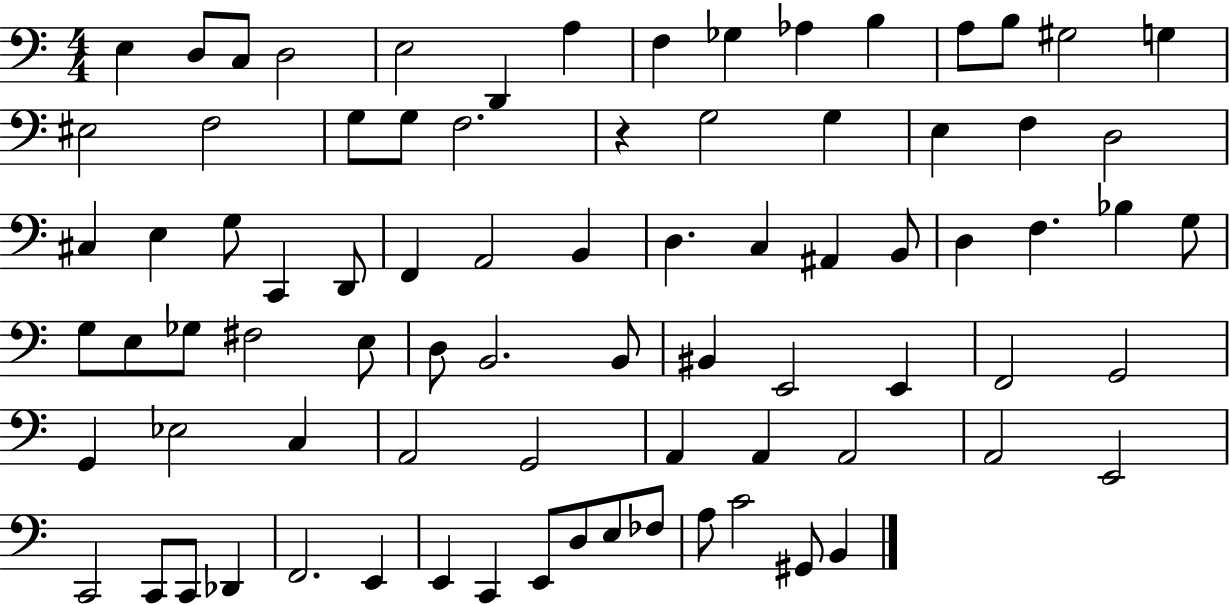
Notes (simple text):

E3/q D3/e C3/e D3/h E3/h D2/q A3/q F3/q Gb3/q Ab3/q B3/q A3/e B3/e G#3/h G3/q E#3/h F3/h G3/e G3/e F3/h. R/q G3/h G3/q E3/q F3/q D3/h C#3/q E3/q G3/e C2/q D2/e F2/q A2/h B2/q D3/q. C3/q A#2/q B2/e D3/q F3/q. Bb3/q G3/e G3/e E3/e Gb3/e F#3/h E3/e D3/e B2/h. B2/e B#2/q E2/h E2/q F2/h G2/h G2/q Eb3/h C3/q A2/h G2/h A2/q A2/q A2/h A2/h E2/h C2/h C2/e C2/e Db2/q F2/h. E2/q E2/q C2/q E2/e D3/e E3/e Fb3/e A3/e C4/h G#2/e B2/q